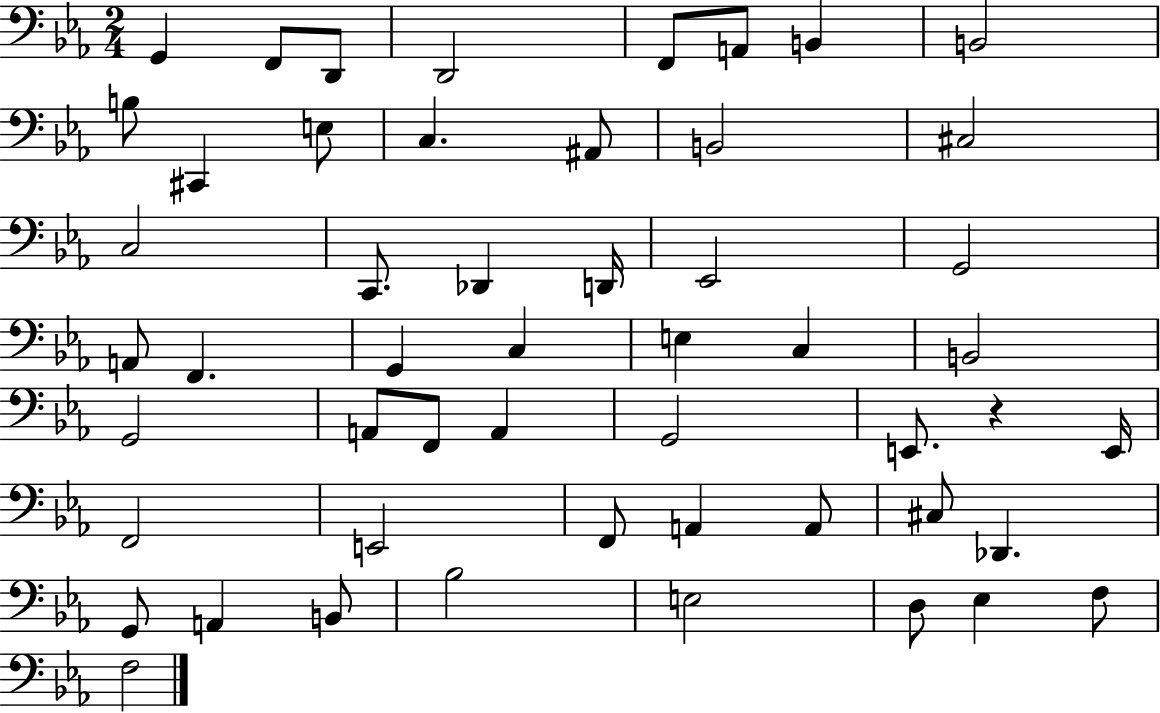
{
  \clef bass
  \numericTimeSignature
  \time 2/4
  \key ees \major
  g,4 f,8 d,8 | d,2 | f,8 a,8 b,4 | b,2 | \break b8 cis,4 e8 | c4. ais,8 | b,2 | cis2 | \break c2 | c,8. des,4 d,16 | ees,2 | g,2 | \break a,8 f,4. | g,4 c4 | e4 c4 | b,2 | \break g,2 | a,8 f,8 a,4 | g,2 | e,8. r4 e,16 | \break f,2 | e,2 | f,8 a,4 a,8 | cis8 des,4. | \break g,8 a,4 b,8 | bes2 | e2 | d8 ees4 f8 | \break f2 | \bar "|."
}